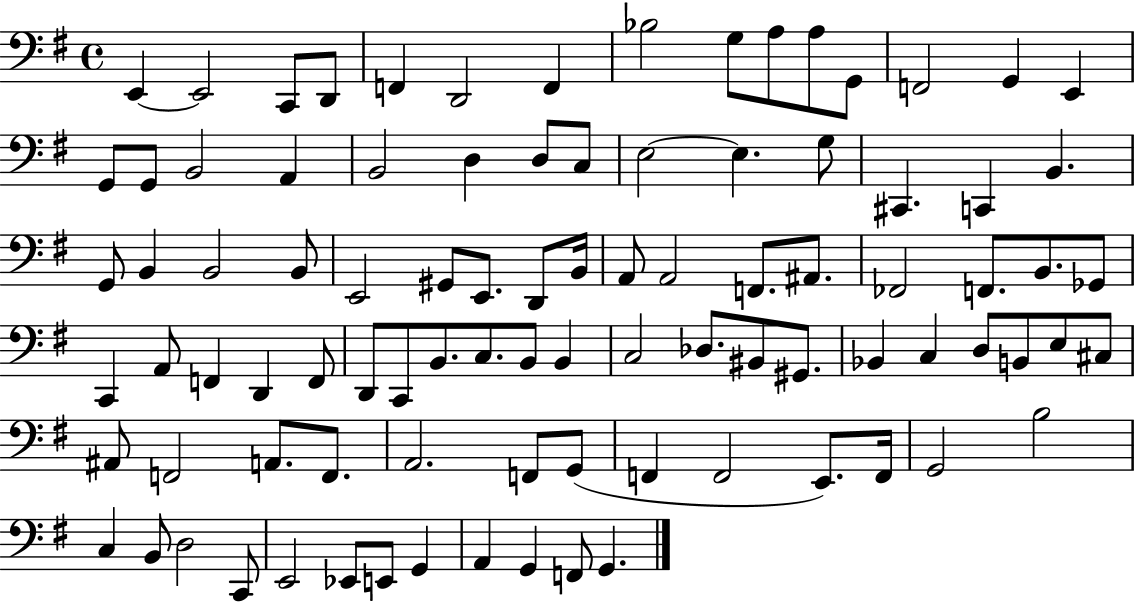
E2/q E2/h C2/e D2/e F2/q D2/h F2/q Bb3/h G3/e A3/e A3/e G2/e F2/h G2/q E2/q G2/e G2/e B2/h A2/q B2/h D3/q D3/e C3/e E3/h E3/q. G3/e C#2/q. C2/q B2/q. G2/e B2/q B2/h B2/e E2/h G#2/e E2/e. D2/e B2/s A2/e A2/h F2/e. A#2/e. Fb2/h F2/e. B2/e. Gb2/e C2/q A2/e F2/q D2/q F2/e D2/e C2/e B2/e. C3/e. B2/e B2/q C3/h Db3/e. B#2/e G#2/e. Bb2/q C3/q D3/e B2/e E3/e C#3/e A#2/e F2/h A2/e. F2/e. A2/h. F2/e G2/e F2/q F2/h E2/e. F2/s G2/h B3/h C3/q B2/e D3/h C2/e E2/h Eb2/e E2/e G2/q A2/q G2/q F2/e G2/q.